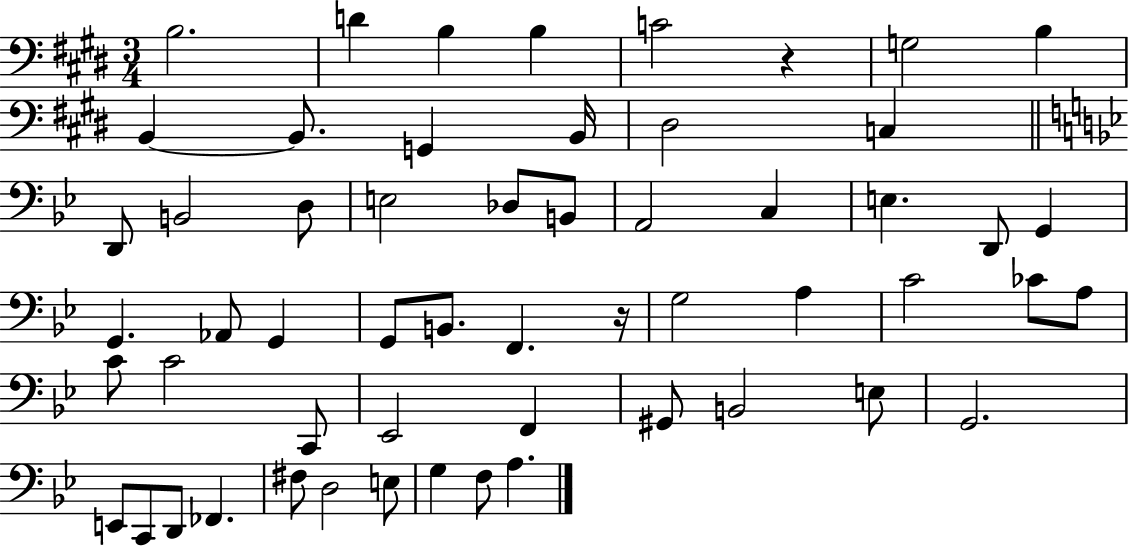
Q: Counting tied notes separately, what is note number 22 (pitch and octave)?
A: E3